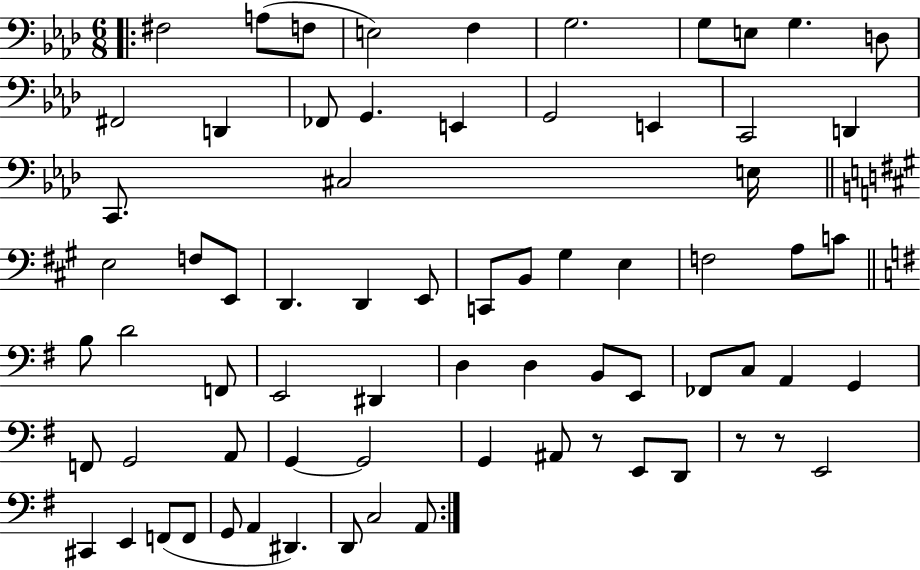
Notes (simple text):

F#3/h A3/e F3/e E3/h F3/q G3/h. G3/e E3/e G3/q. D3/e F#2/h D2/q Fb2/e G2/q. E2/q G2/h E2/q C2/h D2/q C2/e. C#3/h E3/s E3/h F3/e E2/e D2/q. D2/q E2/e C2/e B2/e G#3/q E3/q F3/h A3/e C4/e B3/e D4/h F2/e E2/h D#2/q D3/q D3/q B2/e E2/e Fb2/e C3/e A2/q G2/q F2/e G2/h A2/e G2/q G2/h G2/q A#2/e R/e E2/e D2/e R/e R/e E2/h C#2/q E2/q F2/e F2/e G2/e A2/q D#2/q. D2/e C3/h A2/e